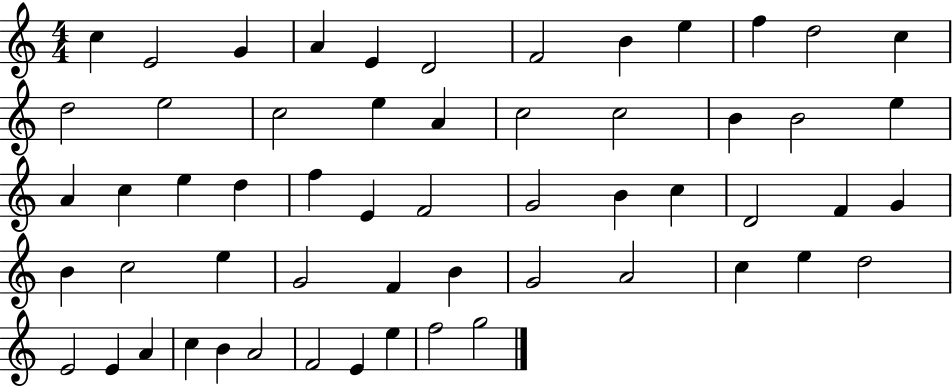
C5/q E4/h G4/q A4/q E4/q D4/h F4/h B4/q E5/q F5/q D5/h C5/q D5/h E5/h C5/h E5/q A4/q C5/h C5/h B4/q B4/h E5/q A4/q C5/q E5/q D5/q F5/q E4/q F4/h G4/h B4/q C5/q D4/h F4/q G4/q B4/q C5/h E5/q G4/h F4/q B4/q G4/h A4/h C5/q E5/q D5/h E4/h E4/q A4/q C5/q B4/q A4/h F4/h E4/q E5/q F5/h G5/h